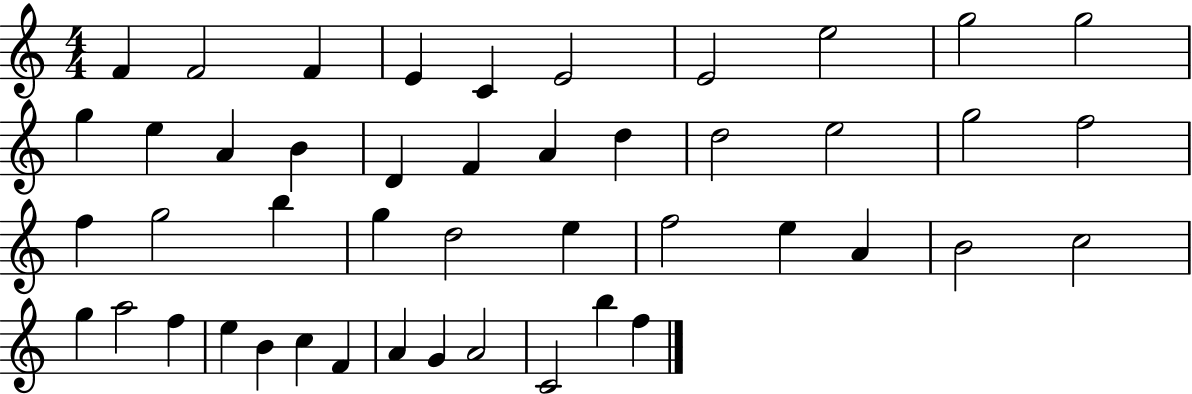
X:1
T:
M:4/4
L:1/8
K:C
F2 F4 F2 | E2 C2 E4 | E4 e4 | g4 g4 |
g2 e2 A2 B2 | D2 F2 A2 d2 | d4 e4 | g4 f4 |
f2 g4 b2 | g2 d4 e2 | f4 e2 A2 | B4 c4 |
g2 a4 f2 | e2 B2 c2 F2 | A2 G2 A4 | C4 b2 f2 |]